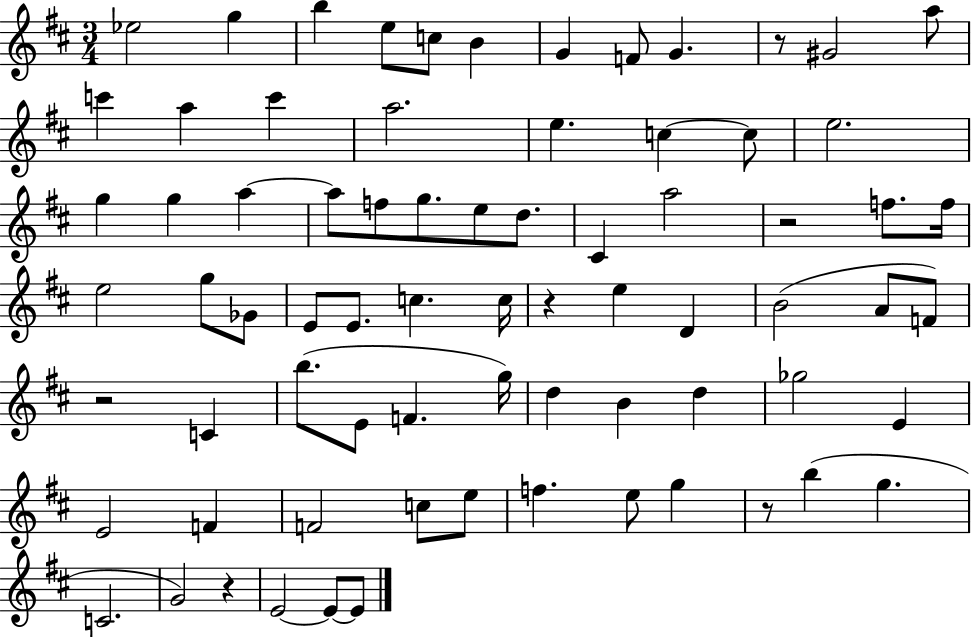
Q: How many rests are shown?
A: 6